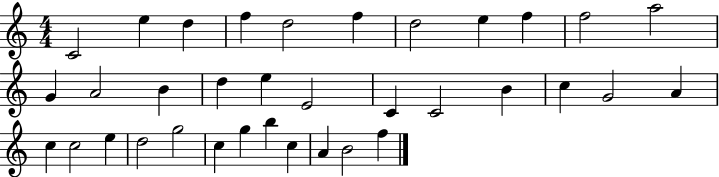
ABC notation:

X:1
T:
M:4/4
L:1/8
K:C
C4 e2 d2 | f2 d4 f2 | d4 e2 f2 | f4 a4 |
G2 A4 B2 | d2 e2 E4 | C2 C4 B2 | c2 G4 A2 |
c2 c4 e2 | d4 g4 | c2 g2 b2 c2 | A2 B4 f2 |]